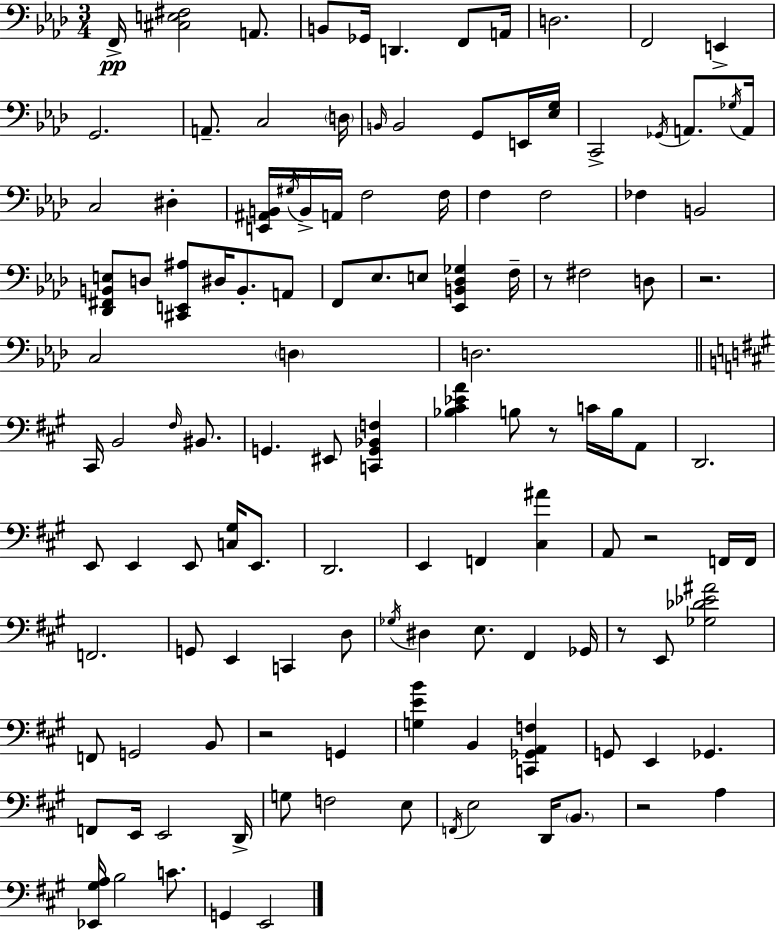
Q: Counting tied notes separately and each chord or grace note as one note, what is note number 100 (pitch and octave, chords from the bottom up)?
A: Gb2